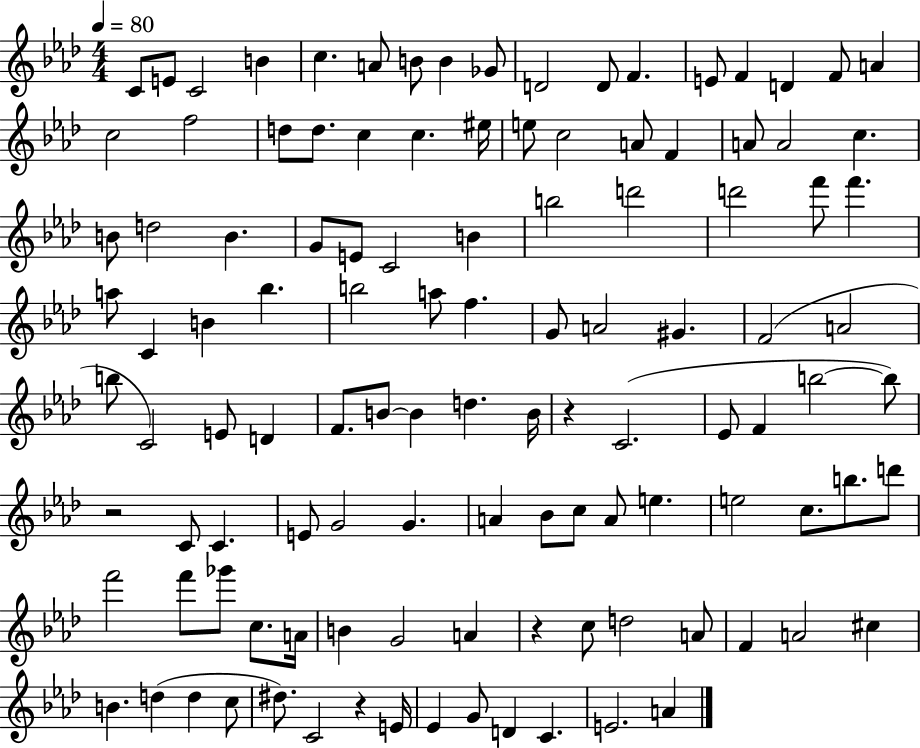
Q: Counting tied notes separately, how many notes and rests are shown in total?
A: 114